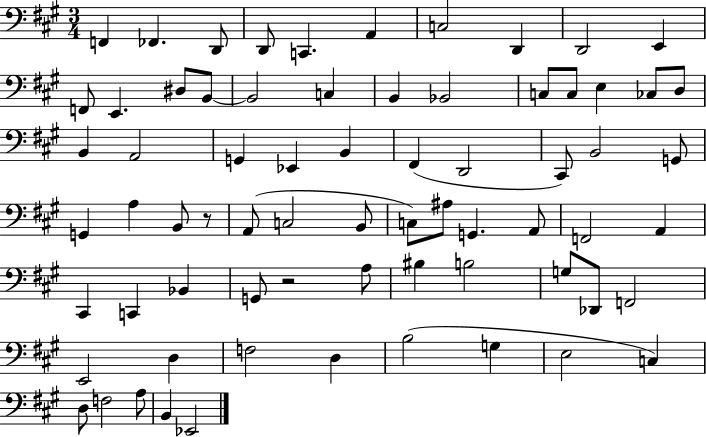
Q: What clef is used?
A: bass